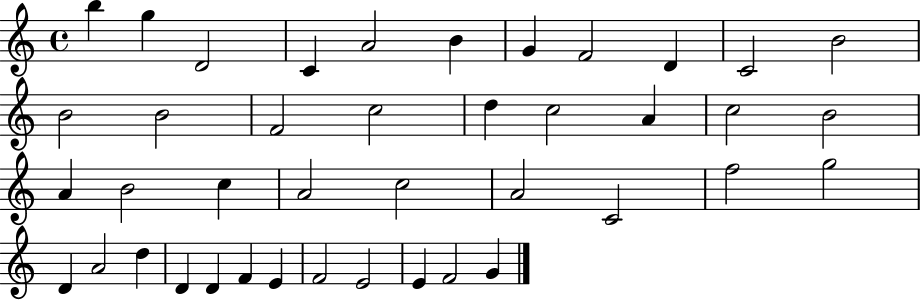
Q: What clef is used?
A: treble